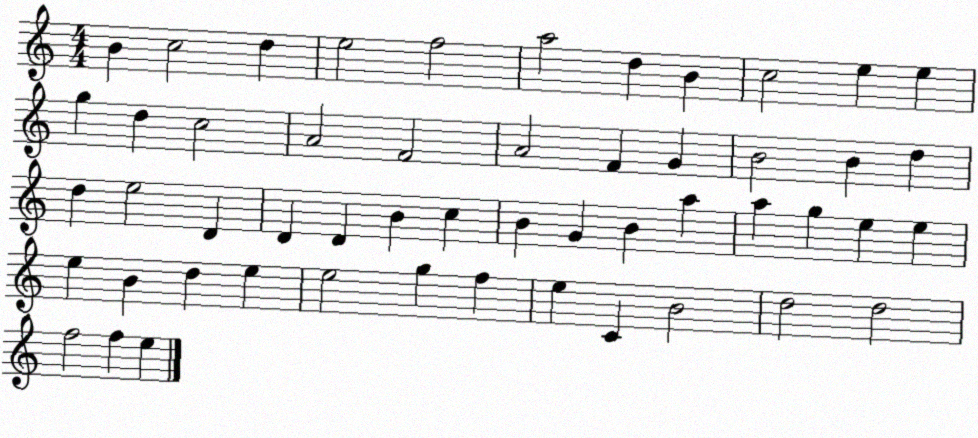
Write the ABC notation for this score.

X:1
T:
M:4/4
L:1/8
K:C
B2 c4 d2 | e4 f4 | a4 d2 B2 | c4 e2 e2 |
g2 d2 c4 | A4 F4 | A4 F2 G2 | B4 B2 d2 |
d2 e4 D2 | D2 D2 B2 c2 | B2 G2 B2 a2 | a2 g2 e2 e2 |
e2 B2 d2 e2 | e4 g2 f2 | e2 C2 B4 | d4 d4 |
f4 f2 e2 |]